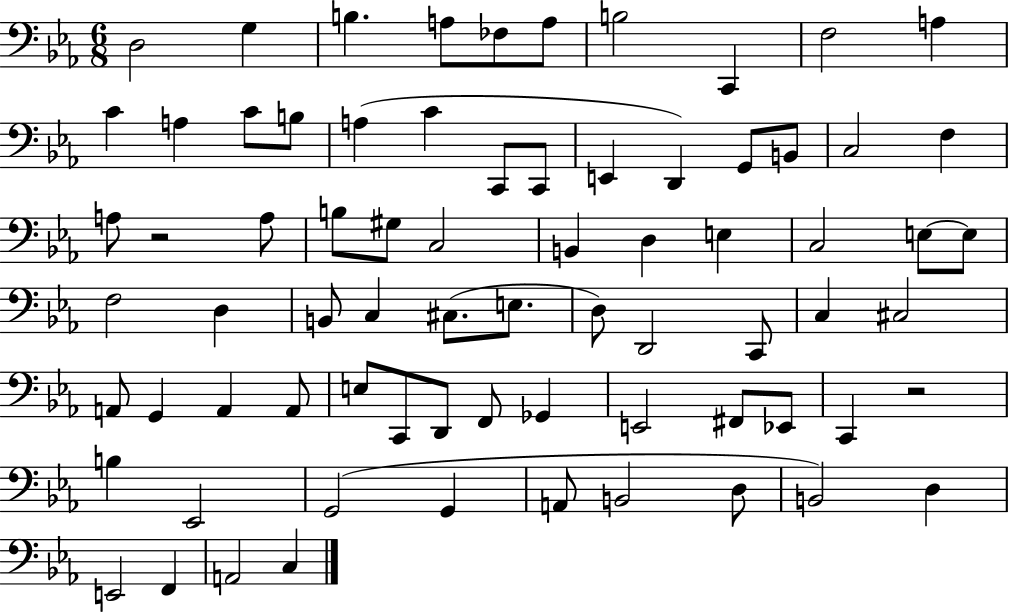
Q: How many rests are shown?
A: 2